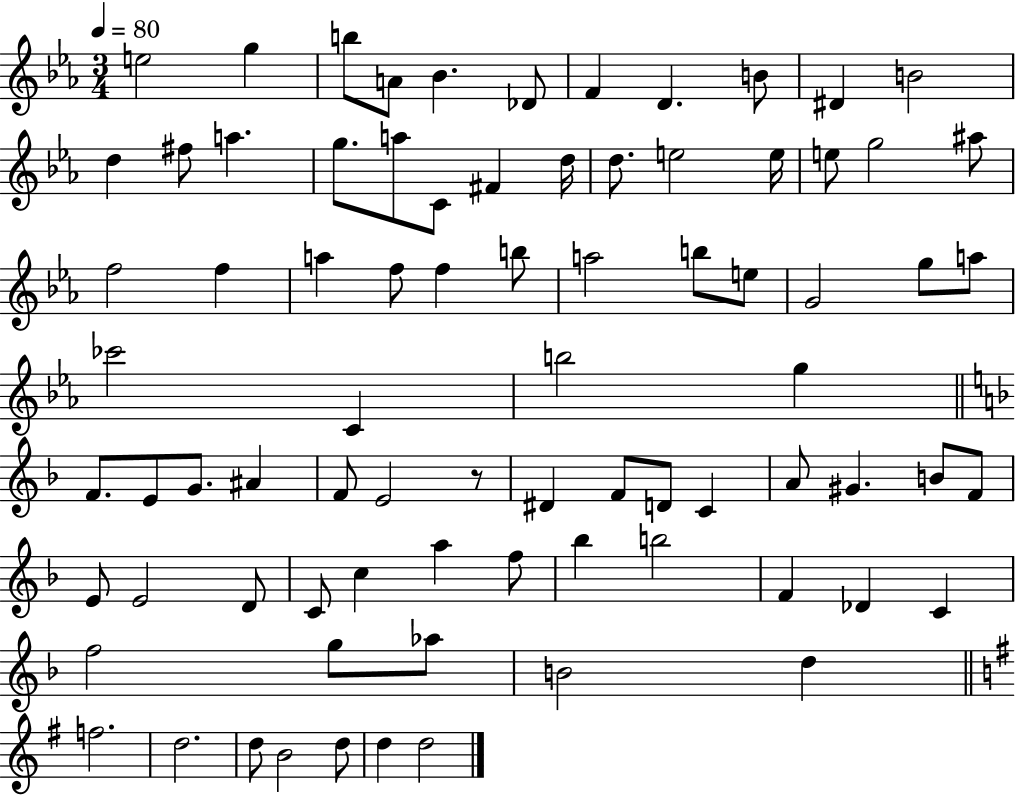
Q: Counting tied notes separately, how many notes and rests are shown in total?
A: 80